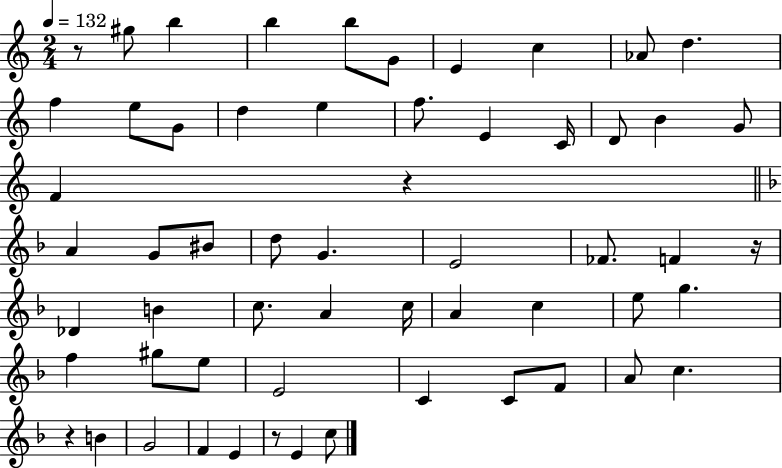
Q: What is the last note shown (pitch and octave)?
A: C5